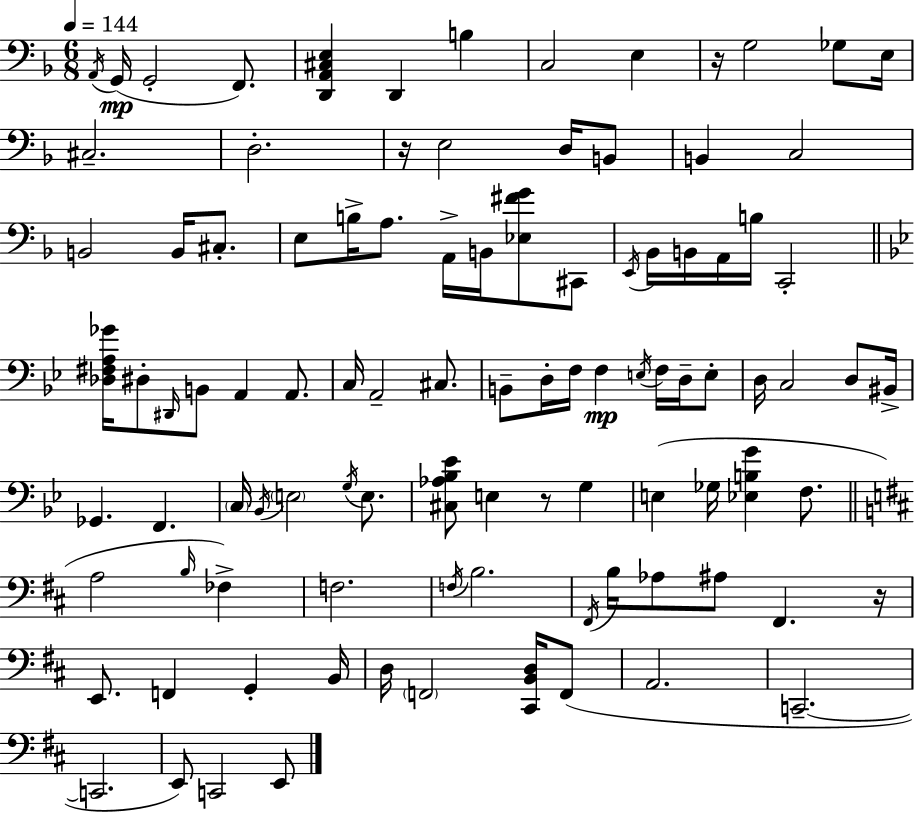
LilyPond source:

{
  \clef bass
  \numericTimeSignature
  \time 6/8
  \key d \minor
  \tempo 4 = 144
  \acciaccatura { a,16 }(\mp g,16 g,2-. f,8.) | <d, a, cis e>4 d,4 b4 | c2 e4 | r16 g2 ges8 e16 | \break cis2.-- | d2.-. | r16 e2 d16 b,8 | b,4 c2 | \break b,2 b,16 cis8.-. | e8 b16-> a8. a,16-> b,16 <ees fis' g'>8 cis,8 | \acciaccatura { e,16 } bes,16 b,16 a,16 b16 c,2-. | \bar "||" \break \key bes \major <des fis a ges'>16 dis8-. \grace { dis,16 } b,8 a,4 a,8. | c16 a,2-- cis8. | b,8-- d16-. f16 f4\mp \acciaccatura { e16 } f16 d16-- e8-. | d16 c2 d8 bis,16-> | \break ges,4. f,4. | \parenthesize c16 \acciaccatura { bes,16 } \parenthesize e2 \acciaccatura { g16 } e8. | <cis aes bes ees'>8 e4 r8 g4 | e4( ges16 <ees b g'>4 f8. | \break \bar "||" \break \key b \minor a2 \grace { b16 }) fes4-> | f2. | \acciaccatura { f16 } b2. | \acciaccatura { fis,16 } b16 aes8 ais8 fis,4. r16 | \break e,8. f,4 g,4-. b,16 | d16 \parenthesize f,2 <cis, b, d>16 f,8( | a,2. | c,2.--~ | \break c,2. | e,8) c,2 e,8 | \bar "|."
}